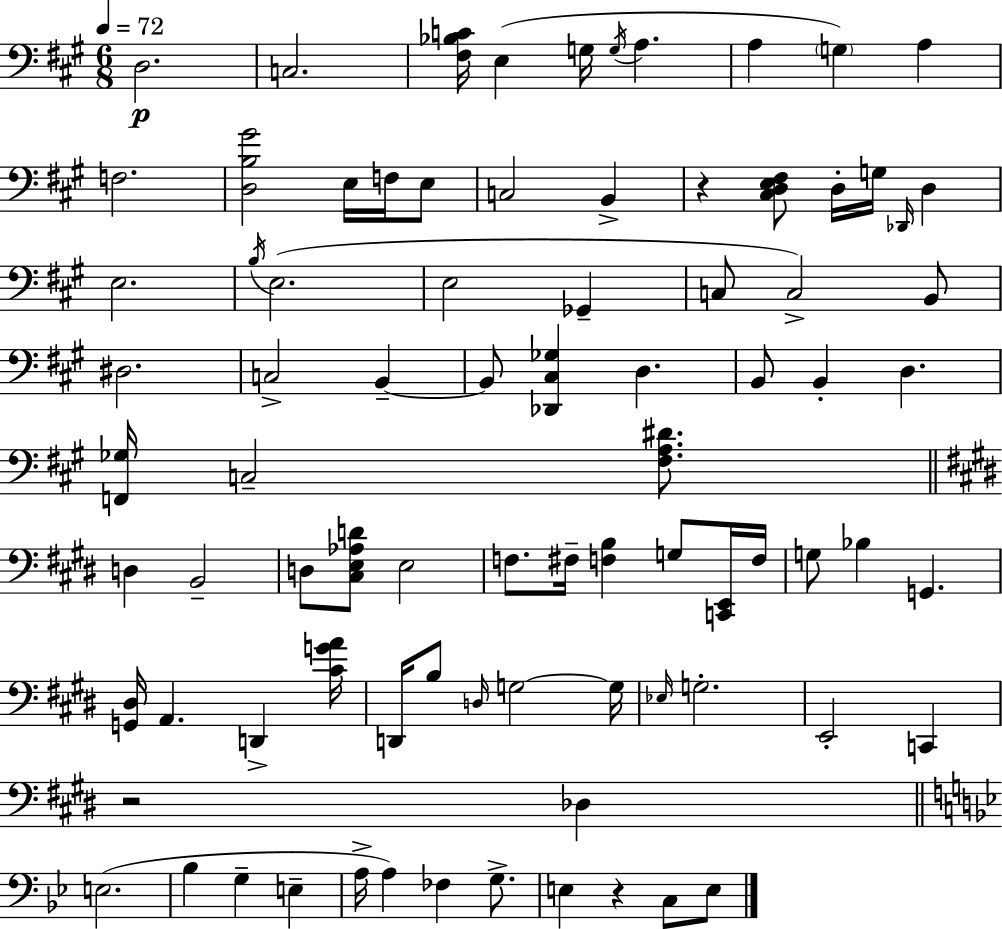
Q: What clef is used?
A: bass